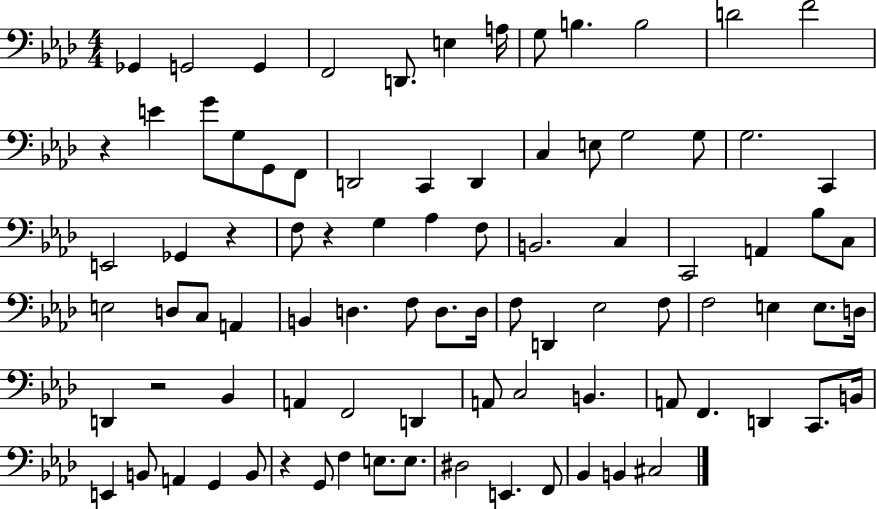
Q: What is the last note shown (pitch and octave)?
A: C#3